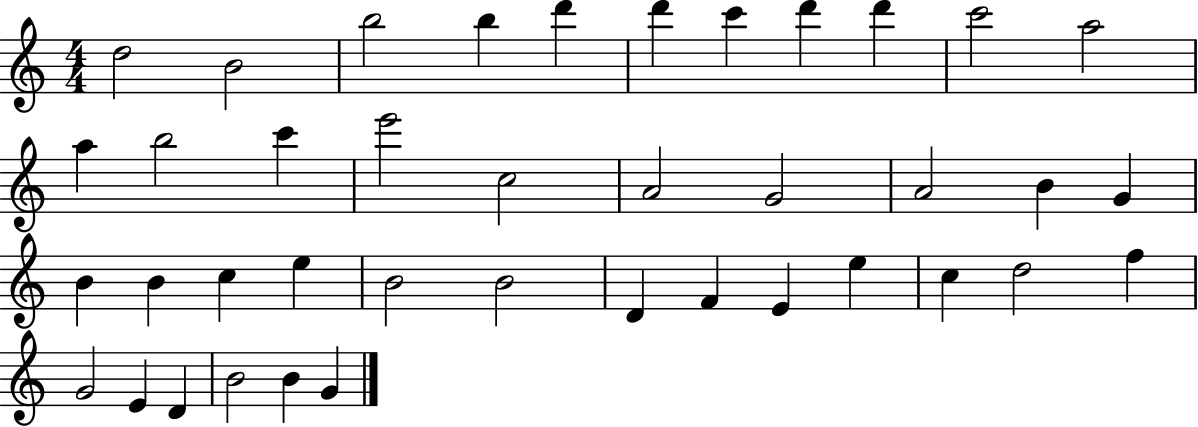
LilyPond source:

{
  \clef treble
  \numericTimeSignature
  \time 4/4
  \key c \major
  d''2 b'2 | b''2 b''4 d'''4 | d'''4 c'''4 d'''4 d'''4 | c'''2 a''2 | \break a''4 b''2 c'''4 | e'''2 c''2 | a'2 g'2 | a'2 b'4 g'4 | \break b'4 b'4 c''4 e''4 | b'2 b'2 | d'4 f'4 e'4 e''4 | c''4 d''2 f''4 | \break g'2 e'4 d'4 | b'2 b'4 g'4 | \bar "|."
}